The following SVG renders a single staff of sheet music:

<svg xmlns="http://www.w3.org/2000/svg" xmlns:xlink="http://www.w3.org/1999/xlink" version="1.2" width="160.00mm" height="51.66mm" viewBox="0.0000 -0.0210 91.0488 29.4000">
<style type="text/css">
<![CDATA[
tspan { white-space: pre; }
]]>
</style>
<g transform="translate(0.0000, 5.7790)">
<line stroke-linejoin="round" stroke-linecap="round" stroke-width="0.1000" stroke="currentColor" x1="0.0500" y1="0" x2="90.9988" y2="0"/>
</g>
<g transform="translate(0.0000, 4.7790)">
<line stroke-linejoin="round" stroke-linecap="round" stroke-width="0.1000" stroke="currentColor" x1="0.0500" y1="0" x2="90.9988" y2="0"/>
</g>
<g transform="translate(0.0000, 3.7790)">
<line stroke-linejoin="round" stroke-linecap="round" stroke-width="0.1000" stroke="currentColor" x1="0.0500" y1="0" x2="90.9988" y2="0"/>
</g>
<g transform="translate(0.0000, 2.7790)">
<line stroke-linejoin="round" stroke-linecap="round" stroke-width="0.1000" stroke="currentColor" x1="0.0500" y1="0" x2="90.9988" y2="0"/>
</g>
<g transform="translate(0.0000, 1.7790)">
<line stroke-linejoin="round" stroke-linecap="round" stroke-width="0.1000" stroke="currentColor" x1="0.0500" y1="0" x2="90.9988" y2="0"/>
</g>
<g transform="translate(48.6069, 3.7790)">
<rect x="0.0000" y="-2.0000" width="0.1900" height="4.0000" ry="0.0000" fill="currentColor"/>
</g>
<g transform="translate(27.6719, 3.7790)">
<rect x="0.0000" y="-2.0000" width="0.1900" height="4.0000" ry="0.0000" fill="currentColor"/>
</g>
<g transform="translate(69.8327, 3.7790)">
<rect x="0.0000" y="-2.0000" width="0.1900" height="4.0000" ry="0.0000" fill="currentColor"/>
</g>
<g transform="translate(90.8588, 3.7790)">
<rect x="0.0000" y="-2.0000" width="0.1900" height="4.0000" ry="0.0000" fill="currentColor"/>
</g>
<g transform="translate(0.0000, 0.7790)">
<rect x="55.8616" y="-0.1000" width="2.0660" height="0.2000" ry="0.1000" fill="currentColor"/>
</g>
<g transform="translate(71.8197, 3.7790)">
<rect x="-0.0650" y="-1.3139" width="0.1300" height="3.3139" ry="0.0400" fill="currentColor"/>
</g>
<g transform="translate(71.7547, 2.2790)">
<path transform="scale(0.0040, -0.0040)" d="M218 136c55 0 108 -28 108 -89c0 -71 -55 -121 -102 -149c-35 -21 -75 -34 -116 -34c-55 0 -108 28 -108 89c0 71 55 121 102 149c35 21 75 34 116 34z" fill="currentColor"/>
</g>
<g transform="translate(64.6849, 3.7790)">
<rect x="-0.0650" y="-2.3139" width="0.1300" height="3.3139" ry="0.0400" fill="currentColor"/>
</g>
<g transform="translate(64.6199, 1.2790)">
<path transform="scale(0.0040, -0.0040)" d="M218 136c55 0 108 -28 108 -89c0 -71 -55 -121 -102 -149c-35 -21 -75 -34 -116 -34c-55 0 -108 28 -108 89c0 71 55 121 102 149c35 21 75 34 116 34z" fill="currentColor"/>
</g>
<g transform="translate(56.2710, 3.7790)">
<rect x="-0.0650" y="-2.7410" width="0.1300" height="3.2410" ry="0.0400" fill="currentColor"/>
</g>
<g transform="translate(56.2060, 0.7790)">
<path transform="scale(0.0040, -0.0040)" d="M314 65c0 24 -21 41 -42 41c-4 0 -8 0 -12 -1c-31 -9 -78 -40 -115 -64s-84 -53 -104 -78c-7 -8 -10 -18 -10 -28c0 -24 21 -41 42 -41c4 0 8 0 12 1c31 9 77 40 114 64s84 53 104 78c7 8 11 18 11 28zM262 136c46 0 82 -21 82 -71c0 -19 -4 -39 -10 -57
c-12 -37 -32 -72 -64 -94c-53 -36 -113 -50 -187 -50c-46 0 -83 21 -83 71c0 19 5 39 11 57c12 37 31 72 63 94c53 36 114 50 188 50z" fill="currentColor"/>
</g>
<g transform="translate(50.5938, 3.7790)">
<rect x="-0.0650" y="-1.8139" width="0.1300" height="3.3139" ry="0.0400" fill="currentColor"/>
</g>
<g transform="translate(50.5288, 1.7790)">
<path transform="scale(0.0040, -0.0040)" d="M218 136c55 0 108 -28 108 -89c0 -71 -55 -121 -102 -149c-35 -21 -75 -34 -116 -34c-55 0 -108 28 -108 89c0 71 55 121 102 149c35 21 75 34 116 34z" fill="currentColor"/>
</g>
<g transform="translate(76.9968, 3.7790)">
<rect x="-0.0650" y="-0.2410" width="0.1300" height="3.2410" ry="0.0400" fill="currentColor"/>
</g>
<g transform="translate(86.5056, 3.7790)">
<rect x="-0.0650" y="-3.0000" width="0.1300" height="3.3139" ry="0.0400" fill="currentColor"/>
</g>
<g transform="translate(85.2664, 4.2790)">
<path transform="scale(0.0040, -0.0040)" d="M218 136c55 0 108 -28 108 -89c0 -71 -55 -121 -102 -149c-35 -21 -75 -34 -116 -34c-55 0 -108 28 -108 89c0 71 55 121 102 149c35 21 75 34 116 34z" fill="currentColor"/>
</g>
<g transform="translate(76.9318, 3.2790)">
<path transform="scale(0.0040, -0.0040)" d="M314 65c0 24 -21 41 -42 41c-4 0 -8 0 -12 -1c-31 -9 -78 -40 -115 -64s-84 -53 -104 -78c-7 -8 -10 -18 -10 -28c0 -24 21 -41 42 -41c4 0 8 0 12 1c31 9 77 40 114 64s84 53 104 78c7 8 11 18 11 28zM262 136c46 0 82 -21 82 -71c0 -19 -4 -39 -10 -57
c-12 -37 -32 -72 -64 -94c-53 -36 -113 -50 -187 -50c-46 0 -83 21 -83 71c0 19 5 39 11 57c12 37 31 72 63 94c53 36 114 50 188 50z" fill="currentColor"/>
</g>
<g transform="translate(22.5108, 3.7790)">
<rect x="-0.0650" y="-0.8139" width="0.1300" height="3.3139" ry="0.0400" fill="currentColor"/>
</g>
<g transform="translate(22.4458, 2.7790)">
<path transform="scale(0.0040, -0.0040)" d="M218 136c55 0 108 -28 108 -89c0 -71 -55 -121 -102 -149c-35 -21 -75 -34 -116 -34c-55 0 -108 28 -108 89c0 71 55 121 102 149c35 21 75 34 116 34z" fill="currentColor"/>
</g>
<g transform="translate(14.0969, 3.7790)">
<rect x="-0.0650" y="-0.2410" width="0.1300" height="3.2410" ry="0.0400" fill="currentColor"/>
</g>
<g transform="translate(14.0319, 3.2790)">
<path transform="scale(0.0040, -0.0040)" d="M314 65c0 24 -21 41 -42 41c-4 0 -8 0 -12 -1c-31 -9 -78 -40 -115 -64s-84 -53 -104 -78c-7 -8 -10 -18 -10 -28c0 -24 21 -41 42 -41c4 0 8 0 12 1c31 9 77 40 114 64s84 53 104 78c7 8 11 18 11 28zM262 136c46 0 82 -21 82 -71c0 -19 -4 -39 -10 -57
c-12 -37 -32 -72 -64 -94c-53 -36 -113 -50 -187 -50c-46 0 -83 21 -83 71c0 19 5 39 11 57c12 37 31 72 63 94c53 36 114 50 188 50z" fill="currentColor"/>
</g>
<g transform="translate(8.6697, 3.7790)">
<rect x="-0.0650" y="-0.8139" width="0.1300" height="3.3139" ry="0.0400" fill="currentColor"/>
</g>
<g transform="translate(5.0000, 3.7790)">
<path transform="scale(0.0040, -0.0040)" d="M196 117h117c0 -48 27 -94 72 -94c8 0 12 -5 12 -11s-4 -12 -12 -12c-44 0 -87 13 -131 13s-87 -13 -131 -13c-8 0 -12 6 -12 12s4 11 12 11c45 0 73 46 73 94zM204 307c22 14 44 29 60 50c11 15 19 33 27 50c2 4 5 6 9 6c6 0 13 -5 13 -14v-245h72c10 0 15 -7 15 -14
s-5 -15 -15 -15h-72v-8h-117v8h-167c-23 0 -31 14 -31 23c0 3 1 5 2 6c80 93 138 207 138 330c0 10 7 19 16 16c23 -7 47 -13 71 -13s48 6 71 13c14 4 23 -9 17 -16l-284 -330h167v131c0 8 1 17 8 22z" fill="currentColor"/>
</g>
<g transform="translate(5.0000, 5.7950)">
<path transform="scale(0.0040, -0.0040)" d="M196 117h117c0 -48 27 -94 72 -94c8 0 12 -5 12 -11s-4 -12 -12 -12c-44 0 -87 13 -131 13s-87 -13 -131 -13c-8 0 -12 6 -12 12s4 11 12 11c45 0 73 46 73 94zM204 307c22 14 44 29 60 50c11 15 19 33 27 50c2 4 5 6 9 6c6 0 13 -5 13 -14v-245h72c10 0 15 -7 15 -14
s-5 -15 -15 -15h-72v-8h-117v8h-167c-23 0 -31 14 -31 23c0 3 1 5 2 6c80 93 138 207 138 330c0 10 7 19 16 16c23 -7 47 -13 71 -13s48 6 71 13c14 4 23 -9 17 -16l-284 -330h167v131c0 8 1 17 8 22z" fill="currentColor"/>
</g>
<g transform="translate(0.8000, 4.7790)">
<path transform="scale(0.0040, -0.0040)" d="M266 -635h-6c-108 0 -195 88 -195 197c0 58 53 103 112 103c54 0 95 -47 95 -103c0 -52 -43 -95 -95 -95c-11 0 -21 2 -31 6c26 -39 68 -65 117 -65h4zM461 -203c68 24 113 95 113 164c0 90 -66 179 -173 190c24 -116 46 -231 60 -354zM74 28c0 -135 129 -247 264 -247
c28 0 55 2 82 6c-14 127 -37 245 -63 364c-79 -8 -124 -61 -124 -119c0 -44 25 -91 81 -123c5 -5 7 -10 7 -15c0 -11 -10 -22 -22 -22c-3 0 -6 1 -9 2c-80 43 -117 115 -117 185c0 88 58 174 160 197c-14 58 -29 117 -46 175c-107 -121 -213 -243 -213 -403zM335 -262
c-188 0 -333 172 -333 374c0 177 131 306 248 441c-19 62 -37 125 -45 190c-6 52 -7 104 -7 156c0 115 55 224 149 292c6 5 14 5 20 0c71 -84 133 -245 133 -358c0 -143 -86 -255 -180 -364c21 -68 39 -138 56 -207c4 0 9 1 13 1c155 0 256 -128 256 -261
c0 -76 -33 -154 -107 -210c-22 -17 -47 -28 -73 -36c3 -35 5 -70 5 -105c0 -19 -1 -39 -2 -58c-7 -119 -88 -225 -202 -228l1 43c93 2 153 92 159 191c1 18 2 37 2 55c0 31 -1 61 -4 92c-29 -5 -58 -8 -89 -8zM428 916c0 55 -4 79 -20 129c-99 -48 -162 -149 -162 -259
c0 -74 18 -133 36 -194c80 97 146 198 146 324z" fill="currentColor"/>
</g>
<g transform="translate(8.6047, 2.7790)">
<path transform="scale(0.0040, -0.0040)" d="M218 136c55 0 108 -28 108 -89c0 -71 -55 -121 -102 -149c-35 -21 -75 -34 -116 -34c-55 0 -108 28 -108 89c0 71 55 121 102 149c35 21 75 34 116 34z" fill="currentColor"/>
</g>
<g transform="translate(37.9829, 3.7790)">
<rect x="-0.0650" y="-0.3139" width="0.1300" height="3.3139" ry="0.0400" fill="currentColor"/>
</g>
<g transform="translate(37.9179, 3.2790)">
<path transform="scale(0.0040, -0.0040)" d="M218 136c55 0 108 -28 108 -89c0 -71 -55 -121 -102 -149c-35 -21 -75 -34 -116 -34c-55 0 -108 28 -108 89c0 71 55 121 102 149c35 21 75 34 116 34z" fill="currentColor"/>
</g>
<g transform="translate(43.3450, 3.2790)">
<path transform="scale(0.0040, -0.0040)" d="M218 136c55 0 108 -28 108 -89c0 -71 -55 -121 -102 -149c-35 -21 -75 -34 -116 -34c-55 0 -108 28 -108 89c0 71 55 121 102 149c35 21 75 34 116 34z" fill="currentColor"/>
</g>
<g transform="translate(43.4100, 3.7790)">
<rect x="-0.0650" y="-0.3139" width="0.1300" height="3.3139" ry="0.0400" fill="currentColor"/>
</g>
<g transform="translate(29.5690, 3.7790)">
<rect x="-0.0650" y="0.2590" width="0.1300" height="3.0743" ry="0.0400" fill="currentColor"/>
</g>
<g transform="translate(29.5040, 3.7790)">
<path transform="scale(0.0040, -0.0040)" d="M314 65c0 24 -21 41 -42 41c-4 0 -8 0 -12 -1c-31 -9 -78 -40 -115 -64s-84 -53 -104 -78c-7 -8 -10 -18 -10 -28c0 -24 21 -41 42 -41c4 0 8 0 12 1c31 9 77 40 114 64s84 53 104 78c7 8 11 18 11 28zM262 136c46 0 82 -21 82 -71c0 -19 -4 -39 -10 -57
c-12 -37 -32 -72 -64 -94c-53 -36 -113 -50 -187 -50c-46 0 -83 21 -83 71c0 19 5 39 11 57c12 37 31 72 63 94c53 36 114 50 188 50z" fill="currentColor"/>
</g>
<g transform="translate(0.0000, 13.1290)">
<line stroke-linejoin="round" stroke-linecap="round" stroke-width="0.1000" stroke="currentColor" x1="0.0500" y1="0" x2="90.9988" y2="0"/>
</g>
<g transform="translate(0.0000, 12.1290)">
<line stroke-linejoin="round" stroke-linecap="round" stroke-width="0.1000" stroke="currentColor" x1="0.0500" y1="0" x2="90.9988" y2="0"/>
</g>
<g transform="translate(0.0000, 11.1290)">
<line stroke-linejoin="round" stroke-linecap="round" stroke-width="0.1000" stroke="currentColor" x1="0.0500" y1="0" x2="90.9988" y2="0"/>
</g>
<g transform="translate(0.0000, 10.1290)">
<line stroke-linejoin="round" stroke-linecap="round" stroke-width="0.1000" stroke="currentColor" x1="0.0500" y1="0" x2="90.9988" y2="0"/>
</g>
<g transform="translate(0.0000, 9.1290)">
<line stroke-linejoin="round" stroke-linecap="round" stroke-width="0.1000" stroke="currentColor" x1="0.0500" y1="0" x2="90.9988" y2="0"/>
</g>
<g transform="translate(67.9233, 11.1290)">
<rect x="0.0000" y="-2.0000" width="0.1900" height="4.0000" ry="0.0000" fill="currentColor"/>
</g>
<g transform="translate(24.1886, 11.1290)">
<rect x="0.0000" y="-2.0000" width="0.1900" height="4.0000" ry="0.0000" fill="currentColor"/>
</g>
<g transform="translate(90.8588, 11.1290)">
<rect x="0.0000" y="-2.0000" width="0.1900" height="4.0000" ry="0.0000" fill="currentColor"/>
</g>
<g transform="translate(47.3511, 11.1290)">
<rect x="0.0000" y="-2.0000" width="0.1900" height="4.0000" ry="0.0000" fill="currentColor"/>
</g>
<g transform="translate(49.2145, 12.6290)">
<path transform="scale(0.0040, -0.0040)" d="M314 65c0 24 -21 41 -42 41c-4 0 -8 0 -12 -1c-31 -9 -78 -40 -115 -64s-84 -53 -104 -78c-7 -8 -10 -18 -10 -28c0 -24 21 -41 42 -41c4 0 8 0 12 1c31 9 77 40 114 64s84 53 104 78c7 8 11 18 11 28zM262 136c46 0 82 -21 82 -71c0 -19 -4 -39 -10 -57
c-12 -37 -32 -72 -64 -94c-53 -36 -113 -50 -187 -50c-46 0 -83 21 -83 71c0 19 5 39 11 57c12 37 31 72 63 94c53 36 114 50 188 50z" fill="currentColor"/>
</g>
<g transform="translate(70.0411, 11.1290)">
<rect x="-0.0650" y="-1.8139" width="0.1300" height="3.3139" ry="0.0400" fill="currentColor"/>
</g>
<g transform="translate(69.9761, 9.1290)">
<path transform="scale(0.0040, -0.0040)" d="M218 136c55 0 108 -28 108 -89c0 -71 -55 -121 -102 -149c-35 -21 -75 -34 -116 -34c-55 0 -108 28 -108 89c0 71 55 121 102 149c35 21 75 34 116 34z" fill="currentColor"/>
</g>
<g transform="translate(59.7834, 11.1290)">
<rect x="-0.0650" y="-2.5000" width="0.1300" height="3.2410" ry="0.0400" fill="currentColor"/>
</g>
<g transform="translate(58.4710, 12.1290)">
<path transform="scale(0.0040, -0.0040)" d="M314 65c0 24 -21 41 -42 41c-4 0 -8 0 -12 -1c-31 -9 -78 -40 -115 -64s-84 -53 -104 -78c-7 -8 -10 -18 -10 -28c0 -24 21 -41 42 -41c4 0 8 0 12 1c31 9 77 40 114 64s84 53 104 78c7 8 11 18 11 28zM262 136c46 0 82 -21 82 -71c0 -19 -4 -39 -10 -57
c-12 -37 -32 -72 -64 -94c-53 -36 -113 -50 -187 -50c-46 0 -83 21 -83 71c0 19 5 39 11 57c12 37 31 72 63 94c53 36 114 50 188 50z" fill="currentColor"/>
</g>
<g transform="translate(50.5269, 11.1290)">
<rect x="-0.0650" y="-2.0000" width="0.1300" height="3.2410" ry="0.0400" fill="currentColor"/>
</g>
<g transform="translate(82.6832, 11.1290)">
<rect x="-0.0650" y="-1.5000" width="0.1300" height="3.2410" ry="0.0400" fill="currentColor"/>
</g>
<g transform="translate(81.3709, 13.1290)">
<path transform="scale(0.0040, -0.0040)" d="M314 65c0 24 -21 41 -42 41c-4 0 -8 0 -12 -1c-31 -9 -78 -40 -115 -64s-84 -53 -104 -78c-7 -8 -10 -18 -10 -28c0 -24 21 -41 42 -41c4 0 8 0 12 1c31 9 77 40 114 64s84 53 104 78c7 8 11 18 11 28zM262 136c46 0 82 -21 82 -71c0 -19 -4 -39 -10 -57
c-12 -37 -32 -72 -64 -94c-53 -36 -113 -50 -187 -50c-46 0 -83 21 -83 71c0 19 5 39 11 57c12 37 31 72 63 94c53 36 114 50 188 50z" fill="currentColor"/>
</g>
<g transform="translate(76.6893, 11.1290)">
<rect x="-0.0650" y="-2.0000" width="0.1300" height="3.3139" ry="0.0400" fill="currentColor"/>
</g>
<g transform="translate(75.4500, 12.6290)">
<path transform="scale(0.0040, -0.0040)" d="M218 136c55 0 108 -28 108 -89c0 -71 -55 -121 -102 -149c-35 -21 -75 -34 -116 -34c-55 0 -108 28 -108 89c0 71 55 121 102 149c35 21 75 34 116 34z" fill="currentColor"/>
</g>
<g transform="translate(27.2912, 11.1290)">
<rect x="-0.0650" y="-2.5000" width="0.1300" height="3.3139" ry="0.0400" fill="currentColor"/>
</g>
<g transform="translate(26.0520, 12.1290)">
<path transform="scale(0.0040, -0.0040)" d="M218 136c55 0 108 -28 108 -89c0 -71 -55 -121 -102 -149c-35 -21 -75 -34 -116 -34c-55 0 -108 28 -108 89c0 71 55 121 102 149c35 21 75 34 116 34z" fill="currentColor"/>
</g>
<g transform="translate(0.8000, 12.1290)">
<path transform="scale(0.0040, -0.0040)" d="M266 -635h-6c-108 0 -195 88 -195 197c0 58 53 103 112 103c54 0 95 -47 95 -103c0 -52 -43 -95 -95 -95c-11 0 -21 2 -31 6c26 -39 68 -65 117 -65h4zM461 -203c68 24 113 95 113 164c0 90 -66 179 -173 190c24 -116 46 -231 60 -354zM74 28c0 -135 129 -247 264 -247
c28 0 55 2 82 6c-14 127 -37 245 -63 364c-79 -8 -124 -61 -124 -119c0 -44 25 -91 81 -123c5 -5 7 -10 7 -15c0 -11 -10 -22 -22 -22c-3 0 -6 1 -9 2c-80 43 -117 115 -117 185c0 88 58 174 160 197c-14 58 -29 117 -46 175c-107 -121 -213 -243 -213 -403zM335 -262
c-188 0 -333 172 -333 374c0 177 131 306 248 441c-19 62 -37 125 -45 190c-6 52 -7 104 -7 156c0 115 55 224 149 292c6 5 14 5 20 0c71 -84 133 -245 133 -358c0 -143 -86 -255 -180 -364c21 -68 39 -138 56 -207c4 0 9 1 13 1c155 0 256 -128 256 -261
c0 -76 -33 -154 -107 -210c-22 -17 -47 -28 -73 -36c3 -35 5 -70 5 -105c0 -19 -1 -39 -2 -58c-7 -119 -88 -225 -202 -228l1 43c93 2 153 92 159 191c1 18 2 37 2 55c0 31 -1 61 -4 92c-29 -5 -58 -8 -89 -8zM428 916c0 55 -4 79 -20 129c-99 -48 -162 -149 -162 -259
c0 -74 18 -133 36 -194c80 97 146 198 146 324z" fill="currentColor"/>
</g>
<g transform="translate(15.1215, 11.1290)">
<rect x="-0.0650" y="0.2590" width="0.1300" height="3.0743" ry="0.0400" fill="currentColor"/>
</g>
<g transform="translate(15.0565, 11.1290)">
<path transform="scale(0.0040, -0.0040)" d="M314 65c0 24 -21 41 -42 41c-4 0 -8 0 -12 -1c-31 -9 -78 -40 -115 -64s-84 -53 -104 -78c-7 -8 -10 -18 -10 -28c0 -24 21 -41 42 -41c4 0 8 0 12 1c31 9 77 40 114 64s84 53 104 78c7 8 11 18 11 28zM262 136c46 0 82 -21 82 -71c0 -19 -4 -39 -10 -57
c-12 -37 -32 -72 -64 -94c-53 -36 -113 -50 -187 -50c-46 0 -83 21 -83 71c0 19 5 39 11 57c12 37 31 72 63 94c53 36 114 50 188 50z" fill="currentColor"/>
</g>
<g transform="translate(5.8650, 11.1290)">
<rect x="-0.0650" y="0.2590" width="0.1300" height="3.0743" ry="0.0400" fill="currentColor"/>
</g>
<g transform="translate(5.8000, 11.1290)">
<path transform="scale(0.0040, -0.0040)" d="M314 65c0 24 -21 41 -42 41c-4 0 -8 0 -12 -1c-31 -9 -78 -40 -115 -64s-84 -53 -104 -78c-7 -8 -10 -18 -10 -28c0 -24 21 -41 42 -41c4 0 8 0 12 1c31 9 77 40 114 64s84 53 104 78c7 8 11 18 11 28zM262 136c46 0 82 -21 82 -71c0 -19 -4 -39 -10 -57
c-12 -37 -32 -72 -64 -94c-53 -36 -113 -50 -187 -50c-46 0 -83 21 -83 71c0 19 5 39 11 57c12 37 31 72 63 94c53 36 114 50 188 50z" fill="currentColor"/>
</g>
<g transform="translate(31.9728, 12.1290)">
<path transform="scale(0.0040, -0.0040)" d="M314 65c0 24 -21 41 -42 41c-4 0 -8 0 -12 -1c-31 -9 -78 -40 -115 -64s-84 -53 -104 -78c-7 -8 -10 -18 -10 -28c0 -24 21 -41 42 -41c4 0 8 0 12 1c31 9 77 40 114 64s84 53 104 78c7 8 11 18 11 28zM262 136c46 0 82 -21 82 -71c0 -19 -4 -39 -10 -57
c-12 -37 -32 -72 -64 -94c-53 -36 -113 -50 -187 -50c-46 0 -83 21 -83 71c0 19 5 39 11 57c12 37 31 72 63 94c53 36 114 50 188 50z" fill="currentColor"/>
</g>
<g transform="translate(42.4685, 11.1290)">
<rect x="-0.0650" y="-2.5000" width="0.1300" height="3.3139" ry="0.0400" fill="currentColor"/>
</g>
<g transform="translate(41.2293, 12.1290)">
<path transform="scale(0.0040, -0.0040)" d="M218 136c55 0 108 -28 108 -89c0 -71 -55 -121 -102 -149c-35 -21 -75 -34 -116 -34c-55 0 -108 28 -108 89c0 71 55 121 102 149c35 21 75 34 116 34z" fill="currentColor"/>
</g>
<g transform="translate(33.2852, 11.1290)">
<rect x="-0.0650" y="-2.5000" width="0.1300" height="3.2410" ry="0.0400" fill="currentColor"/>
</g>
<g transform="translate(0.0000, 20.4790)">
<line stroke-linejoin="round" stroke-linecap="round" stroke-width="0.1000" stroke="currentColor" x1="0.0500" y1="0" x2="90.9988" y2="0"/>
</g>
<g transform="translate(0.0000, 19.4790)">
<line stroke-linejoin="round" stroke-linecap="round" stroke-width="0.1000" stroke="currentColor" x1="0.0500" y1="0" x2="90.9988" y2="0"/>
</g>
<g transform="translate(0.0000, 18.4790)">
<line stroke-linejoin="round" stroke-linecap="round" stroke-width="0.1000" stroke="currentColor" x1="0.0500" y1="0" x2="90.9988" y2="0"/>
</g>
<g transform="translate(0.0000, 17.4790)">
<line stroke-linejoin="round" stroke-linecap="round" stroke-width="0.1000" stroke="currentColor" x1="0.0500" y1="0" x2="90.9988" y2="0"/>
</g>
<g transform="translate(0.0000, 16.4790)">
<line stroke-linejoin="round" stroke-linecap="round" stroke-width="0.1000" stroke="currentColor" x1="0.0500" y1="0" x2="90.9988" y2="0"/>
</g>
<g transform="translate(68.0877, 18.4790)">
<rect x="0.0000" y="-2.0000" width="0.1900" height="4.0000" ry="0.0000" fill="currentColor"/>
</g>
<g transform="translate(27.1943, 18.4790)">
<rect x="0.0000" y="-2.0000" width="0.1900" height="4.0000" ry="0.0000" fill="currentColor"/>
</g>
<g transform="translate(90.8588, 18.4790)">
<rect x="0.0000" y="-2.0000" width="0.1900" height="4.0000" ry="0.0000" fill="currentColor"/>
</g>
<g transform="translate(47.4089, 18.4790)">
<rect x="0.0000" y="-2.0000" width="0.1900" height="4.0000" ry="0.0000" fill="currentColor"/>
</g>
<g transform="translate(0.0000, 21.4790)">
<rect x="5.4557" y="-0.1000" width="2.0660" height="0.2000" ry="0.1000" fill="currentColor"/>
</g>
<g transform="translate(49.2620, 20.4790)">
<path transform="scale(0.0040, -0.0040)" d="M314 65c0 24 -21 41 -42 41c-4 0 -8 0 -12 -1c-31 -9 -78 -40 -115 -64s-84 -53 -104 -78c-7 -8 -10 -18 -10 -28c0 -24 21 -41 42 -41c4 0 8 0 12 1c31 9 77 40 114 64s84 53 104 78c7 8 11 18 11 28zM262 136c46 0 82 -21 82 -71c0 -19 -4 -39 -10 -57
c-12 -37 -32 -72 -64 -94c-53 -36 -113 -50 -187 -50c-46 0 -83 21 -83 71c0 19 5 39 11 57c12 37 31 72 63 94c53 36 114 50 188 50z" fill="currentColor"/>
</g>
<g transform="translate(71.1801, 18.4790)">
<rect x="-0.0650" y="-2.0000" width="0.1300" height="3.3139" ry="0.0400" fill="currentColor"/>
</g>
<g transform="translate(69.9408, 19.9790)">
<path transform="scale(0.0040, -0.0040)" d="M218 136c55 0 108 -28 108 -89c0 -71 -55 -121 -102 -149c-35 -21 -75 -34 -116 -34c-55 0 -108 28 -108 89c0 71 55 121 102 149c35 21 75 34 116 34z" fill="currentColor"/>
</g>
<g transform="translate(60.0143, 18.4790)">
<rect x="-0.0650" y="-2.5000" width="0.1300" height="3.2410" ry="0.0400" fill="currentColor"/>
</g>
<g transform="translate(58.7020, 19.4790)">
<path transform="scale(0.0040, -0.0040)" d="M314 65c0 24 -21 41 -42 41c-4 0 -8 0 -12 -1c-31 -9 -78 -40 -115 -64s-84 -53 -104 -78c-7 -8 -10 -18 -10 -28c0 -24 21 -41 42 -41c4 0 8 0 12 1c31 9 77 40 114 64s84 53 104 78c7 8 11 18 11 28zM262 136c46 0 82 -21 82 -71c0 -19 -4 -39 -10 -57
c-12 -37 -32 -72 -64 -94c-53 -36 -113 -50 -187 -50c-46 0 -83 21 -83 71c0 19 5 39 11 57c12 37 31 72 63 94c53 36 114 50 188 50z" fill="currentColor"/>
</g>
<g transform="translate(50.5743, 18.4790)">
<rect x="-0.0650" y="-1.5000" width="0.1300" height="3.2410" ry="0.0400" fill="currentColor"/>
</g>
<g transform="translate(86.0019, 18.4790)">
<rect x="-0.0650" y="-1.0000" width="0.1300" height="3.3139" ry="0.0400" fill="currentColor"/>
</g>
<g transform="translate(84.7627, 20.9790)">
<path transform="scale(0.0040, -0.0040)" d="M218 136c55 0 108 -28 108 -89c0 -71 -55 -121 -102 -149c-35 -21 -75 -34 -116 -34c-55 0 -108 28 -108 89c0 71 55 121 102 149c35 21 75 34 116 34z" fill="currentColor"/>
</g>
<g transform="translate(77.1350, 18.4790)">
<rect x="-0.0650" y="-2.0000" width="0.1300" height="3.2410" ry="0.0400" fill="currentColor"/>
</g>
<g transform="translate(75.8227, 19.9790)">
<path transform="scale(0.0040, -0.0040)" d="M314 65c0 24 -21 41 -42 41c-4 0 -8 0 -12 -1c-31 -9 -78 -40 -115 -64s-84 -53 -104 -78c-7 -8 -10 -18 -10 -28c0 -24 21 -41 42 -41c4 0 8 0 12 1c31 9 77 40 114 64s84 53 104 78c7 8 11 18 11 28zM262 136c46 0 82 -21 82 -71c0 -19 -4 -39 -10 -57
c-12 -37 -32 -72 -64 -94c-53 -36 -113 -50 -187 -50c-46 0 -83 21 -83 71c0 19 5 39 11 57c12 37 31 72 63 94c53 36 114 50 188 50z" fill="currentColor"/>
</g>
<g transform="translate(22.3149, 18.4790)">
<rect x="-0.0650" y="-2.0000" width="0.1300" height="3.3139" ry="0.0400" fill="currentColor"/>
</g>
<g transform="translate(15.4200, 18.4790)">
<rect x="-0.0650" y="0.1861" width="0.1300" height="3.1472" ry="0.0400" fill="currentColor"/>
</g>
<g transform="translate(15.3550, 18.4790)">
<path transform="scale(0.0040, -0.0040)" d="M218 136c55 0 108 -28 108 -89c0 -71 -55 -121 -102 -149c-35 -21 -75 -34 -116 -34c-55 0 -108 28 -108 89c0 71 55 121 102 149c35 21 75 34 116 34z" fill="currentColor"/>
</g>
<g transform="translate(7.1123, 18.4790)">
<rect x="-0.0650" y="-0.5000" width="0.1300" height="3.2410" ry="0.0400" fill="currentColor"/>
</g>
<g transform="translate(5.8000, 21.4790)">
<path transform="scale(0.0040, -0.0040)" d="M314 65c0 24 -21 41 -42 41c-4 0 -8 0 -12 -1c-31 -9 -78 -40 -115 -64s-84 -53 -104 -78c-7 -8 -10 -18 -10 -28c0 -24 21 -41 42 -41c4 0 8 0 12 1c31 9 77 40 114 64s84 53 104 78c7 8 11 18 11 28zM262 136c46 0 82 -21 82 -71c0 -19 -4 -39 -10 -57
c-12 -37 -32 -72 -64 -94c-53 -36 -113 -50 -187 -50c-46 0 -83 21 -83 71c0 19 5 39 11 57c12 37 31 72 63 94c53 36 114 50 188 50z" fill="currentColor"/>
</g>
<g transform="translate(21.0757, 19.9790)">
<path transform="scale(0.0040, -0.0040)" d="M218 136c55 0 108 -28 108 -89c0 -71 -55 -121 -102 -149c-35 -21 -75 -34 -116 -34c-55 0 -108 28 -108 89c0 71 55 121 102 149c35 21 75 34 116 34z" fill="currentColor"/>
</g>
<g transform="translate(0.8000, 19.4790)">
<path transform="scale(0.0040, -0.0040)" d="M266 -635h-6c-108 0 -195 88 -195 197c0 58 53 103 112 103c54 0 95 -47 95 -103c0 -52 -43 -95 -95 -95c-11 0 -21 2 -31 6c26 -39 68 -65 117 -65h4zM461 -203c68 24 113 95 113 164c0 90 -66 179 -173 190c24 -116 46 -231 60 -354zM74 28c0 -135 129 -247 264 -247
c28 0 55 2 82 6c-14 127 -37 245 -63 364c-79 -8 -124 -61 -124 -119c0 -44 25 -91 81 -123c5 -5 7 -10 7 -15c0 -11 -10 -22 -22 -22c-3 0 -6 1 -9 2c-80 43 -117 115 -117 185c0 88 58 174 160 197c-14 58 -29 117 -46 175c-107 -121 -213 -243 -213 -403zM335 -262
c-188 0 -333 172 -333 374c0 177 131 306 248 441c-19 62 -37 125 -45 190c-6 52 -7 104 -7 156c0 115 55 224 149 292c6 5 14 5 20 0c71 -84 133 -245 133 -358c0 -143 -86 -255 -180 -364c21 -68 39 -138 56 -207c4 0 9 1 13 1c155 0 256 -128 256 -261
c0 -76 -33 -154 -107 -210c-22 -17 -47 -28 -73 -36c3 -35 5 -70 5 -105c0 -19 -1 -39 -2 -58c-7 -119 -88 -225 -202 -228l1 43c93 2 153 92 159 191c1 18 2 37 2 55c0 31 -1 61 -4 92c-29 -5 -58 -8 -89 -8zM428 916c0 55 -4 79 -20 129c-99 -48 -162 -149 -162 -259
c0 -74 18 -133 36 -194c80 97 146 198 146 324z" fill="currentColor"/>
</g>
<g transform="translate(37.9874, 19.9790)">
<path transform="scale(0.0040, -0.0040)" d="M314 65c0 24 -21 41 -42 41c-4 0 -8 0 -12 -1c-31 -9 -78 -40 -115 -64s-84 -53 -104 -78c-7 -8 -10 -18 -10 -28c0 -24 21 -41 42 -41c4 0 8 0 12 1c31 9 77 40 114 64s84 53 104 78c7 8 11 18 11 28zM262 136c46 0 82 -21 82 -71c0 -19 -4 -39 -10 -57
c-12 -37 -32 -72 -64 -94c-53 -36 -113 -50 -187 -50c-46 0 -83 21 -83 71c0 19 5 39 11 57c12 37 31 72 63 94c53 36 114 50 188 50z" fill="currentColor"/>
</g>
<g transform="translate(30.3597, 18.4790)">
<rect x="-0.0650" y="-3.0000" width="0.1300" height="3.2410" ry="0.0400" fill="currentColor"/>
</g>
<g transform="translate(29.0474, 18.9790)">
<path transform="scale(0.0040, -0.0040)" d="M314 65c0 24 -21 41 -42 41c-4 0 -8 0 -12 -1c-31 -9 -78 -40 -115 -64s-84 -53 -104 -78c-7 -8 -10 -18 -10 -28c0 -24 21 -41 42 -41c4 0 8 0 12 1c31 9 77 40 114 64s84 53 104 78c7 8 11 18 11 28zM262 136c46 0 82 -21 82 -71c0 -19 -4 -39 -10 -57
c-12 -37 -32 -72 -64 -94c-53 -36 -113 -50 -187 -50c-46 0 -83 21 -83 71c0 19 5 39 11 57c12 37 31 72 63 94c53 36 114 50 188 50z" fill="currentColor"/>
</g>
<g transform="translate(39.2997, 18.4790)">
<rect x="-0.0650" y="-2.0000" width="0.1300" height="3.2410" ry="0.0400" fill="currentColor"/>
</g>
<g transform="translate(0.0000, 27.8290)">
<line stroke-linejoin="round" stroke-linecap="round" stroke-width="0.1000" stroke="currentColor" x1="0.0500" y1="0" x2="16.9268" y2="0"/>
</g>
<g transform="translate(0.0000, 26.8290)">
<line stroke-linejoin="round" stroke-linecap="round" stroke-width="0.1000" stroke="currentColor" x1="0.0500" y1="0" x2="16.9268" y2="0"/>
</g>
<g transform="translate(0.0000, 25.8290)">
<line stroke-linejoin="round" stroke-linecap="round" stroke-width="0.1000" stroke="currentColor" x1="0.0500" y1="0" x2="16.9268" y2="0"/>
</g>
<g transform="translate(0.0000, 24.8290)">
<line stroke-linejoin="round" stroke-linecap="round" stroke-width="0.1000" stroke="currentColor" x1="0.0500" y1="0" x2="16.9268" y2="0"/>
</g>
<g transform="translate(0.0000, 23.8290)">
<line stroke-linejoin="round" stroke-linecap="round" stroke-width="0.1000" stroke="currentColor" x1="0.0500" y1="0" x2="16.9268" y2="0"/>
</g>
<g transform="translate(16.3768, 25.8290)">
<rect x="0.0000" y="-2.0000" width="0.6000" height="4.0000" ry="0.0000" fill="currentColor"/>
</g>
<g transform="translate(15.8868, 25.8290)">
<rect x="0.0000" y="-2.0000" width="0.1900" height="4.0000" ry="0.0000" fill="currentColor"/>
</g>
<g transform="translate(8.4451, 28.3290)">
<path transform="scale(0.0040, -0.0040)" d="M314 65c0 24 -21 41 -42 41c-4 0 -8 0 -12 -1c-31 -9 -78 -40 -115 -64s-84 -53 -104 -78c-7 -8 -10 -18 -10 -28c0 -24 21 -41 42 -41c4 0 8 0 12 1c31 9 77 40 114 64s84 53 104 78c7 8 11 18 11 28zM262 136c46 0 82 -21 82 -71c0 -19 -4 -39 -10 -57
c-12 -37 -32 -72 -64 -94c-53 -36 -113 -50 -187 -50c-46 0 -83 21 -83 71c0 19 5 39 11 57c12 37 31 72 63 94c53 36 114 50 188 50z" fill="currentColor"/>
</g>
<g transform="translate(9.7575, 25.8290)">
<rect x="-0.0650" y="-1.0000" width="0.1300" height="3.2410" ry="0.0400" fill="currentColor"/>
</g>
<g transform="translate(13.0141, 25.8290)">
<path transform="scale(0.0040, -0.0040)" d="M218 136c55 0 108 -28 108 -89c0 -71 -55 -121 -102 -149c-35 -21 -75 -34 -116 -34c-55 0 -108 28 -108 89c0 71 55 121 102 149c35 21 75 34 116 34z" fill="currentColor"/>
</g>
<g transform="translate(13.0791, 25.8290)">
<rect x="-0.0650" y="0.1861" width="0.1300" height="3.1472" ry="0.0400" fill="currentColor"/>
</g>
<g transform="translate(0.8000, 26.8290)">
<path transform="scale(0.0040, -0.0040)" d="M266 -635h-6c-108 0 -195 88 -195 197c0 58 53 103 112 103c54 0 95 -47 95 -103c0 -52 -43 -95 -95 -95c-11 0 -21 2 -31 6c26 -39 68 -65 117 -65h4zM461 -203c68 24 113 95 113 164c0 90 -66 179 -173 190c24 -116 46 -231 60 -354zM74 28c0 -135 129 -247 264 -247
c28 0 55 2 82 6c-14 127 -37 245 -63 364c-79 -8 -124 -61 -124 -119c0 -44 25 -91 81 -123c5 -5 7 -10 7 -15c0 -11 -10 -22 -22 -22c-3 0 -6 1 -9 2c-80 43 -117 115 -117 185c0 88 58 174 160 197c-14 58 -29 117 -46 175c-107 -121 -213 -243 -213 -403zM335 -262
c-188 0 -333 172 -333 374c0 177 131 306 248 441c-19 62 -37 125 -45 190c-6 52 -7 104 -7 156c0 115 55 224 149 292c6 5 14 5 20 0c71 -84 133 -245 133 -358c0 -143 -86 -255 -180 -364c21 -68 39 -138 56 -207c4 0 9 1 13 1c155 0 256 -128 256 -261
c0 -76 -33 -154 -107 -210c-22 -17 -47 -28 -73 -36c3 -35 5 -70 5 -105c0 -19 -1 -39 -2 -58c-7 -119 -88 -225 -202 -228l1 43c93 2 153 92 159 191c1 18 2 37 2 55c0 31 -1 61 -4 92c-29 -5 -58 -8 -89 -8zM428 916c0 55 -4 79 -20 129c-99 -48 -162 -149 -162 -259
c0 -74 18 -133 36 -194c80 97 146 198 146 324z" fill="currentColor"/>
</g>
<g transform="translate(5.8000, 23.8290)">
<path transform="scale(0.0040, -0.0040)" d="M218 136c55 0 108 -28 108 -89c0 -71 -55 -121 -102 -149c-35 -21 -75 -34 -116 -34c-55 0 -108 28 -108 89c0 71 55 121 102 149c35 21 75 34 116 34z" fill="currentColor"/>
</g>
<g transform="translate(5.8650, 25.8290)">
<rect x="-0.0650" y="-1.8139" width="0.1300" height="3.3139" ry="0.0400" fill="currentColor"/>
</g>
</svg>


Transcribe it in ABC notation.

X:1
T:
M:4/4
L:1/8
K:C
d2 c4 d2 | B4 c2 c2 | f2 a4 g2 | e2 c4 A2 |
B4 B4 | G2 G4 G2 | F4 G4 | f2 F2 E4 |
C4 B2 F2 | A4 F4 | E4 G4 | F2 F4 D2 |
f2 D4 B2 |]